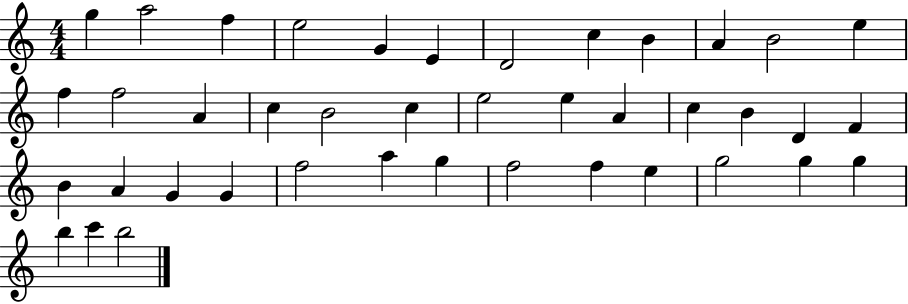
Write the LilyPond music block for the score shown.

{
  \clef treble
  \numericTimeSignature
  \time 4/4
  \key c \major
  g''4 a''2 f''4 | e''2 g'4 e'4 | d'2 c''4 b'4 | a'4 b'2 e''4 | \break f''4 f''2 a'4 | c''4 b'2 c''4 | e''2 e''4 a'4 | c''4 b'4 d'4 f'4 | \break b'4 a'4 g'4 g'4 | f''2 a''4 g''4 | f''2 f''4 e''4 | g''2 g''4 g''4 | \break b''4 c'''4 b''2 | \bar "|."
}